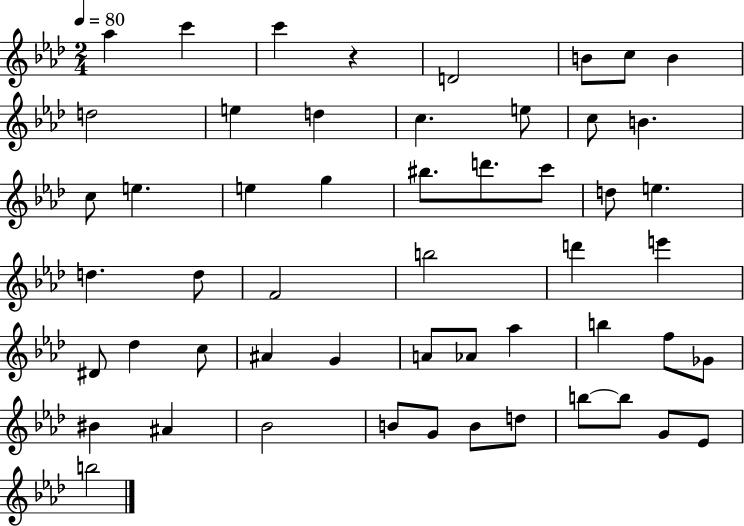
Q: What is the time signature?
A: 2/4